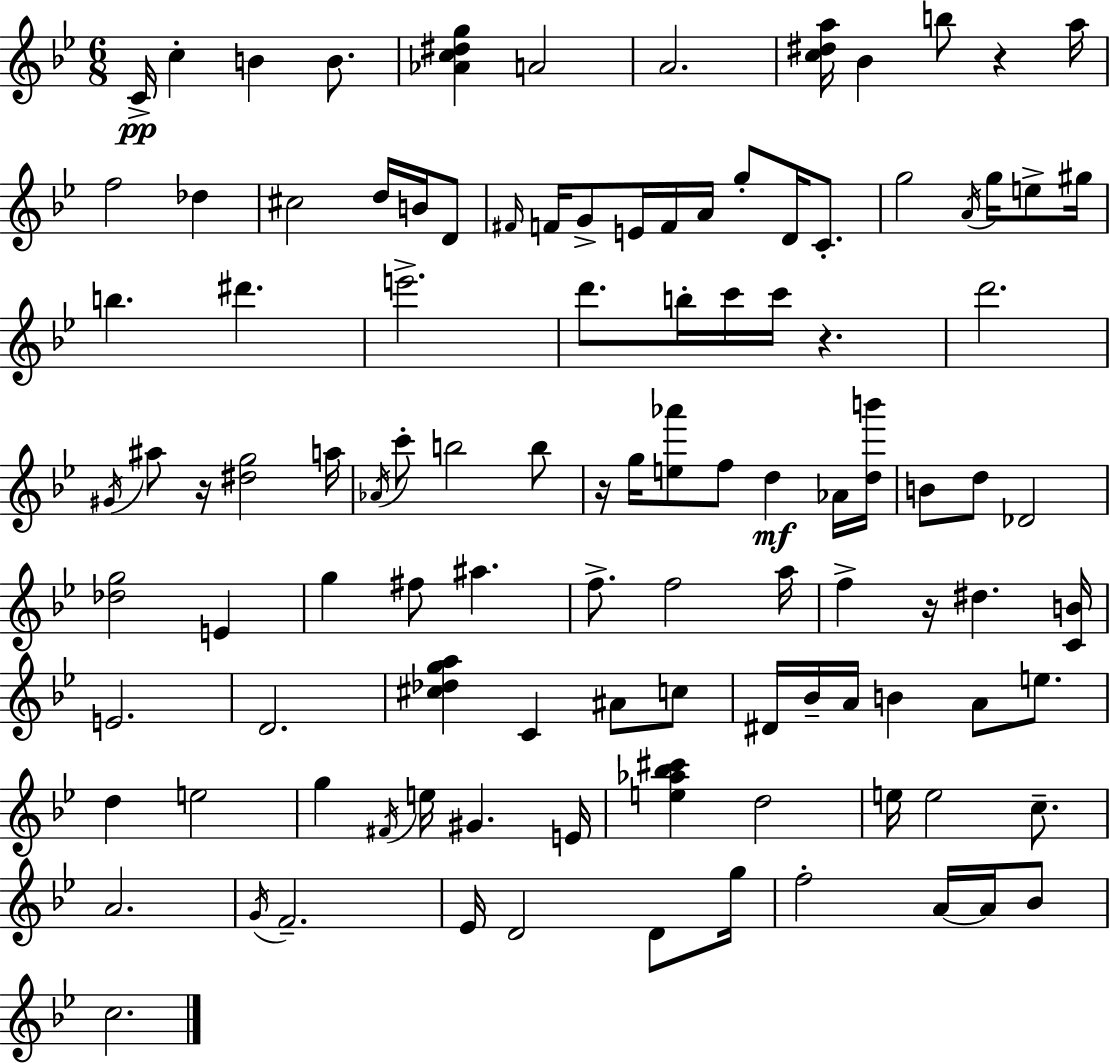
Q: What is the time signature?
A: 6/8